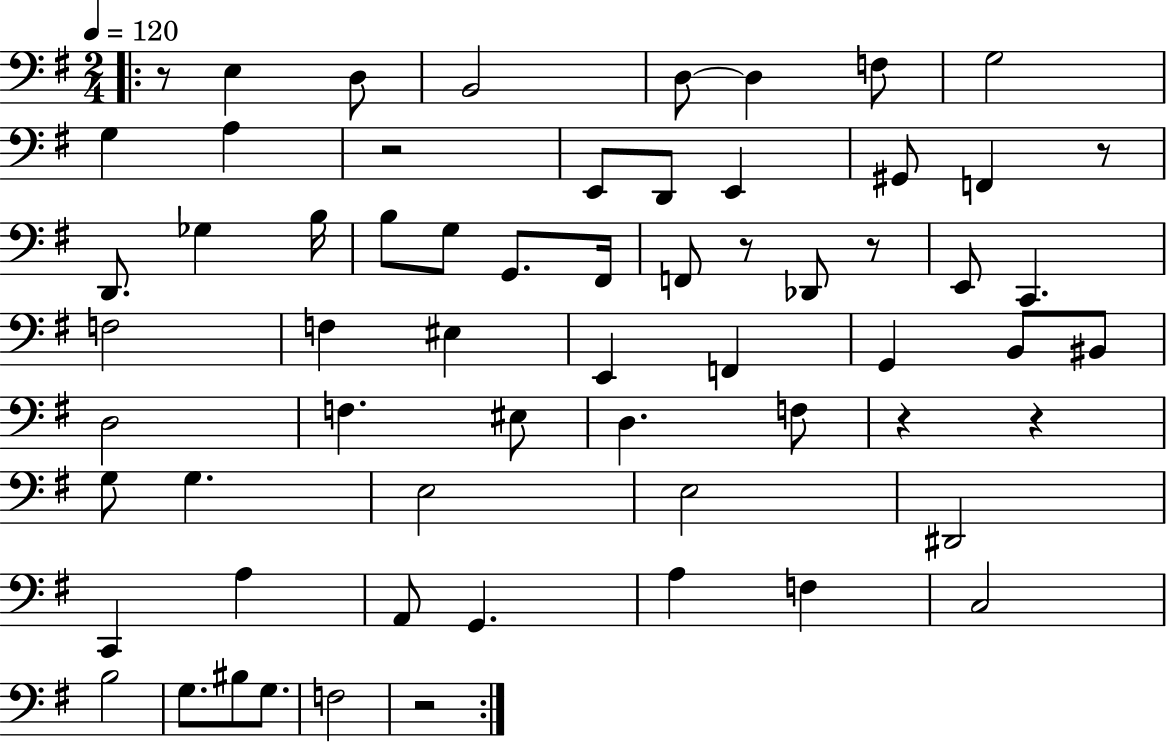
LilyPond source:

{
  \clef bass
  \numericTimeSignature
  \time 2/4
  \key g \major
  \tempo 4 = 120
  \repeat volta 2 { \bar ".|:" r8 e4 d8 | b,2 | d8~ d4 f8 | g2 | \break g4 a4 | r2 | e,8 d,8 e,4 | gis,8 f,4 r8 | \break d,8. ges4 b16 | b8 g8 g,8. fis,16 | f,8 r8 des,8 r8 | e,8 c,4. | \break f2 | f4 eis4 | e,4 f,4 | g,4 b,8 bis,8 | \break d2 | f4. eis8 | d4. f8 | r4 r4 | \break g8 g4. | e2 | e2 | dis,2 | \break c,4 a4 | a,8 g,4. | a4 f4 | c2 | \break b2 | g8. bis8 g8. | f2 | r2 | \break }
}